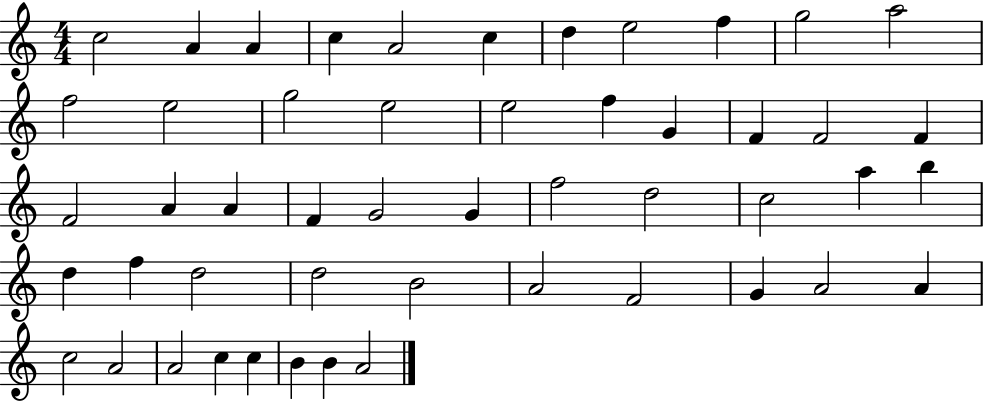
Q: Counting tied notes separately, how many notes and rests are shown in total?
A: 50